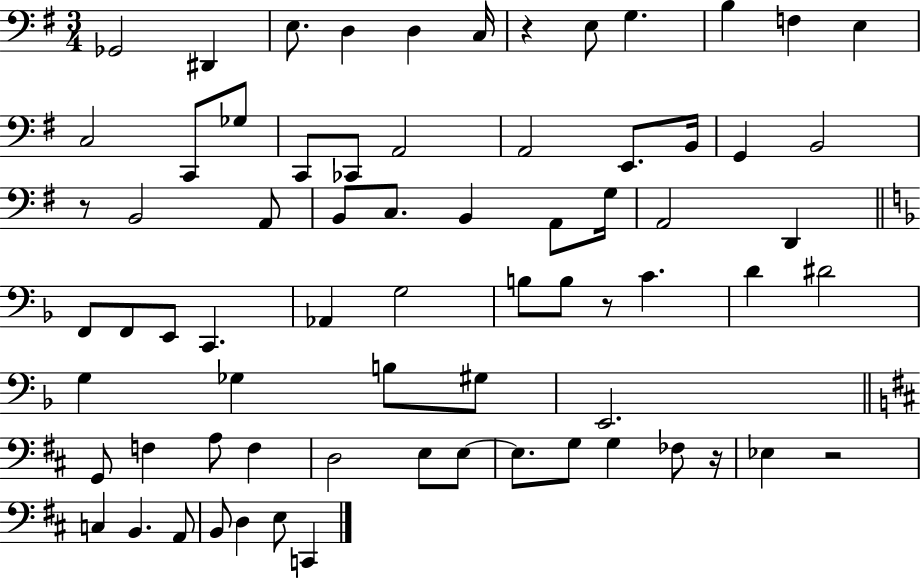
Gb2/h D#2/q E3/e. D3/q D3/q C3/s R/q E3/e G3/q. B3/q F3/q E3/q C3/h C2/e Gb3/e C2/e Cb2/e A2/h A2/h E2/e. B2/s G2/q B2/h R/e B2/h A2/e B2/e C3/e. B2/q A2/e G3/s A2/h D2/q F2/e F2/e E2/e C2/q. Ab2/q G3/h B3/e B3/e R/e C4/q. D4/q D#4/h G3/q Gb3/q B3/e G#3/e E2/h. G2/e F3/q A3/e F3/q D3/h E3/e E3/e E3/e. G3/e G3/q Fb3/e R/s Eb3/q R/h C3/q B2/q. A2/e B2/e D3/q E3/e C2/q